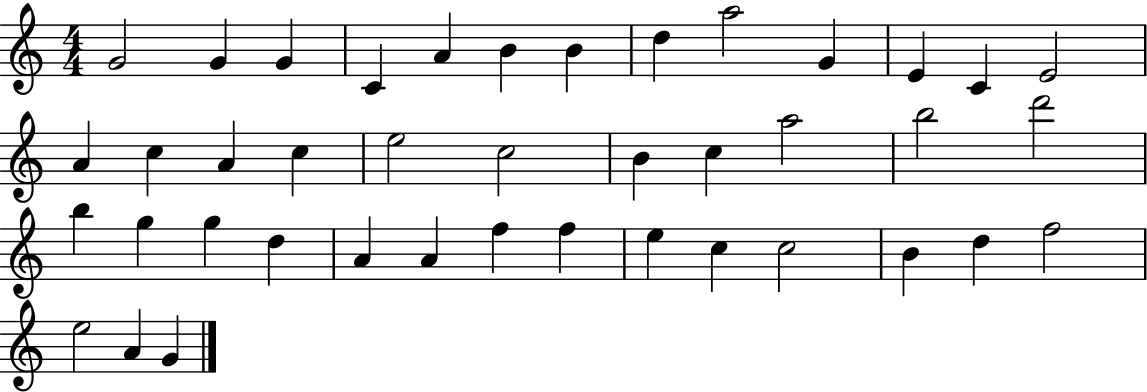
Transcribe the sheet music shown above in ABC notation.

X:1
T:
M:4/4
L:1/8
K:C
G4 G2 G2 | C2 A2 B2 B2 | d2 a4 G2 | E2 C2 E4 |
A2 c2 A2 c2 | e4 c4 | B2 c2 a4 | b4 d'4 |
b2 g2 g2 d2 | A2 A2 f2 f2 | e2 c2 c4 | B2 d2 f4 |
e4 A2 G2 |]